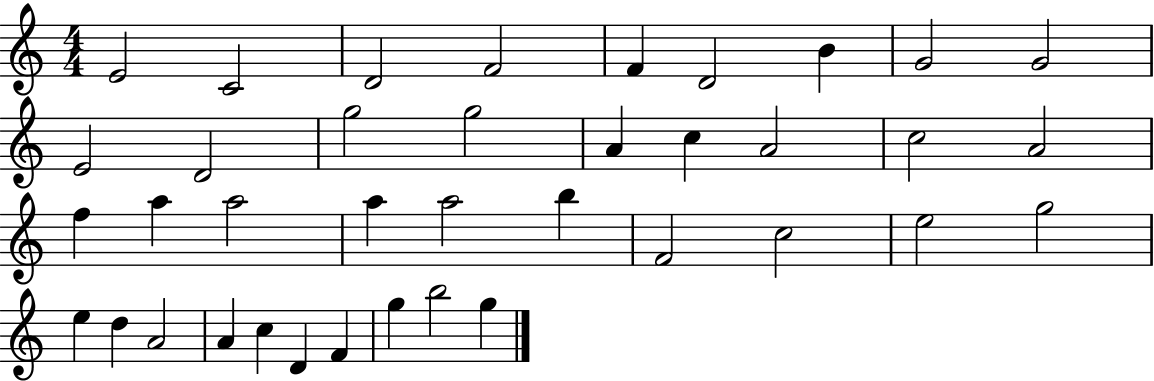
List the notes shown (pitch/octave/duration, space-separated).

E4/h C4/h D4/h F4/h F4/q D4/h B4/q G4/h G4/h E4/h D4/h G5/h G5/h A4/q C5/q A4/h C5/h A4/h F5/q A5/q A5/h A5/q A5/h B5/q F4/h C5/h E5/h G5/h E5/q D5/q A4/h A4/q C5/q D4/q F4/q G5/q B5/h G5/q